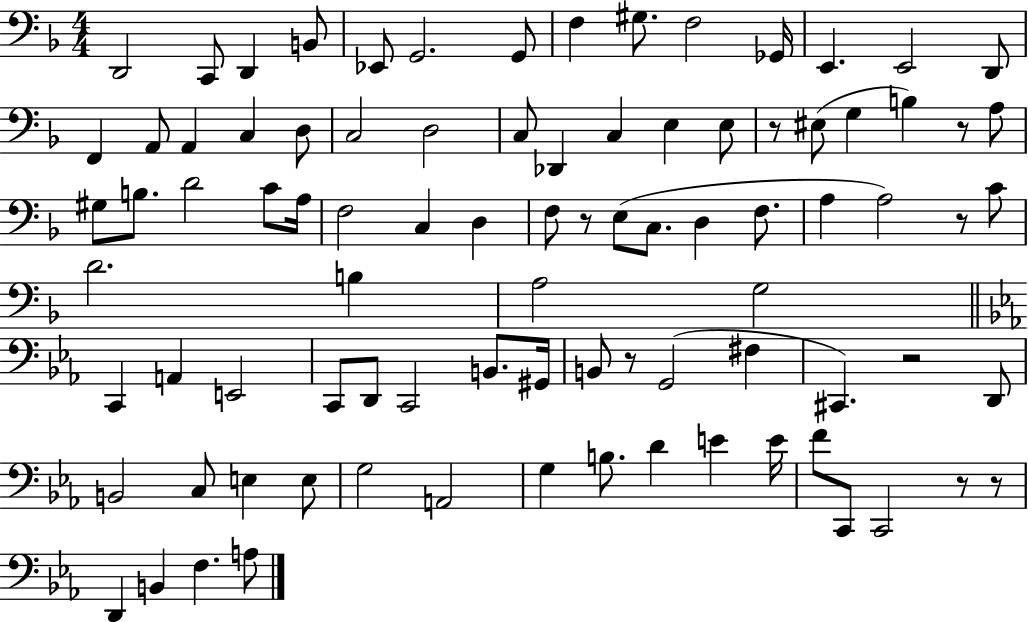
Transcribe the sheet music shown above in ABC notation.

X:1
T:
M:4/4
L:1/8
K:F clef=bass
D,,4 C,, D,,2 =B,, | _E,, G,,6 G,, | F,2 ^G,3/2 F,4 _G,,/2 | E,,3 E,,4 D,, |
F,,2 A,, A,,2 C,2 D, | C,4 D,4 | C, _D,,2 C,2 E,2 E, | z (^E, G,2 =B,2) z A, |
^G, =B,3/2 D4 C A,/2 | F,4 C,2 D,2 | F, z (E, C,3/2 D,2 F,3/2 | A,2 A,4) z C |
D6 =B,2 | A,4 G,4 ||
K:Eb clef=bass
C,,2 =A,,2 =E,,4 | C,, D,, C,,4 =B,,3/2 ^G,,/2 | =B,, z (G,,4 ^F,2 | ^C,,3) z4 D,, |
=B,,4 C, =E,2 =E, | G,4 =A,,4 | G,2 =B,3/2 D2 =E2 =E/2 | F C,, C,,4 z z |
D,,2 =B,,2 F,3 =A, |]